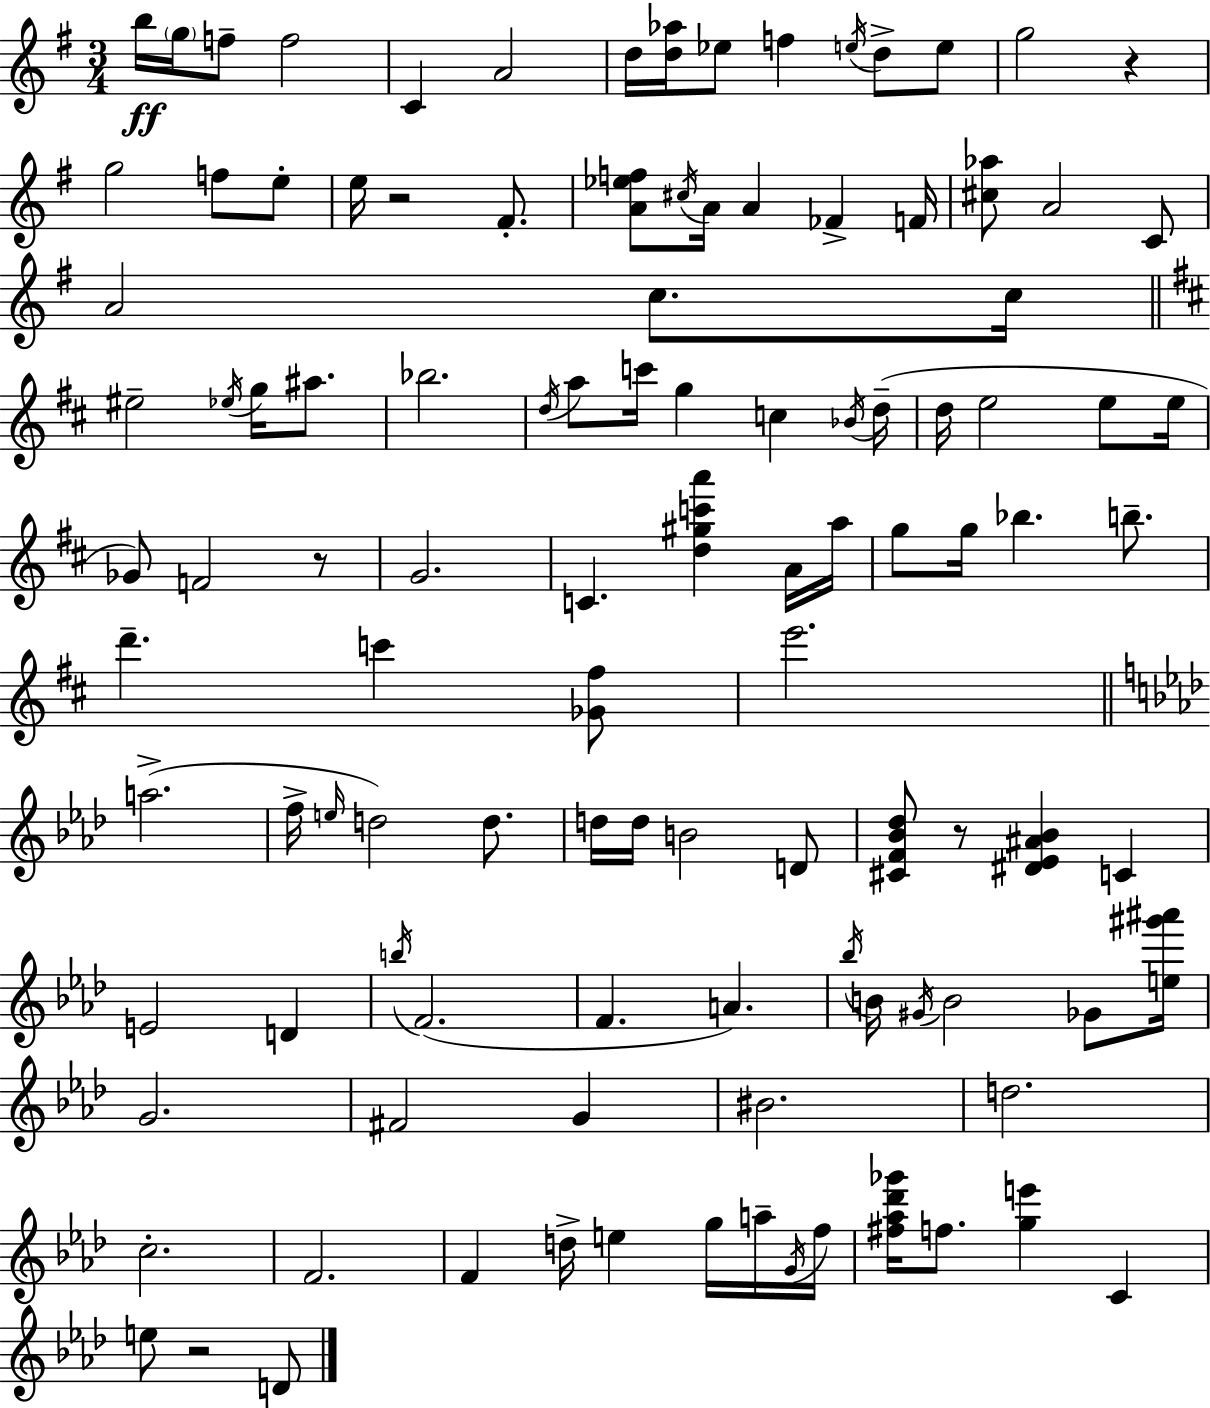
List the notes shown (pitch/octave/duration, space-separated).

B5/s G5/s F5/e F5/h C4/q A4/h D5/s [D5,Ab5]/s Eb5/e F5/q {E5/s} D5/e E5/e G5/h R/q G5/h F5/e E5/e E5/s R/h F#4/e. [A4,Eb5,F5]/e {C#5/s} A4/s A4/q Fb4/q F4/s [C#5,Ab5]/e A4/h C4/e A4/h C5/e. C5/s E#5/h {Eb5/s} G5/s A#5/e. Bb5/h. {D5/s} A5/e C6/s G5/q C5/q {Bb4/s} D5/s D5/s E5/h E5/e E5/s Gb4/e F4/h R/e G4/h. C4/q. [D5,G#5,C6,A6]/q A4/s A5/s G5/e G5/s Bb5/q. B5/e. D6/q. C6/q [Gb4,F#5]/e E6/h. A5/h. F5/s {E5/s} D5/h D5/e. D5/s D5/s B4/h D4/e [C#4,F4,Bb4,Db5]/e R/e [D#4,Eb4,A#4,Bb4]/q C4/q E4/h D4/q {B5/s} F4/h. F4/q. A4/q. {Bb5/s} B4/s {G#4/s} B4/h Gb4/e [E5,G#6,A#6]/s G4/h. F#4/h G4/q B#4/h. D5/h. C5/h. F4/h. F4/q D5/s E5/q G5/s A5/s {G4/s} F5/s [F#5,Ab5,Db6,Gb6]/s F5/e. [G5,E6]/q C4/q E5/e R/h D4/e